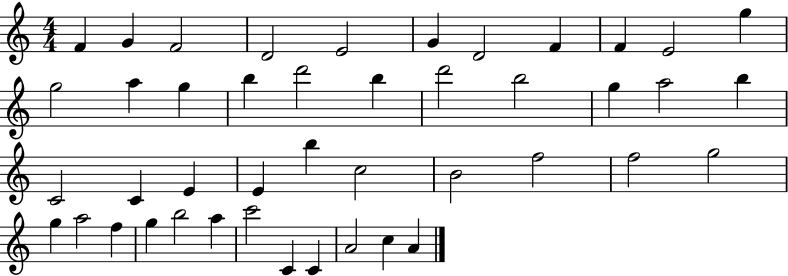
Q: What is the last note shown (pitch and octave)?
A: A4